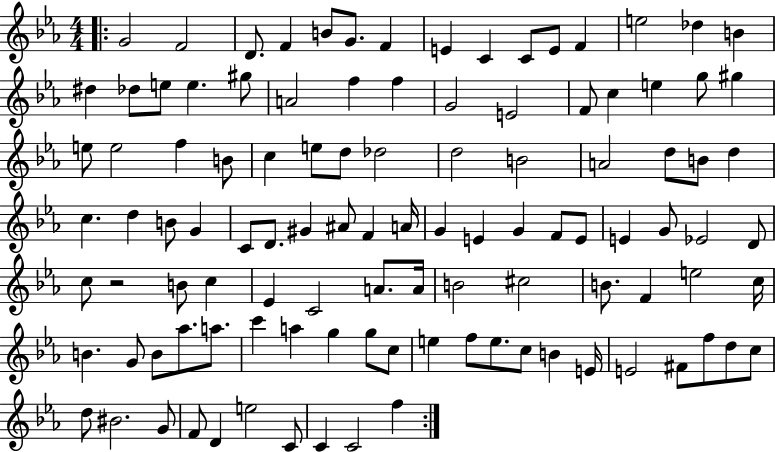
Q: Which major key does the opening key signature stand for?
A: Eb major